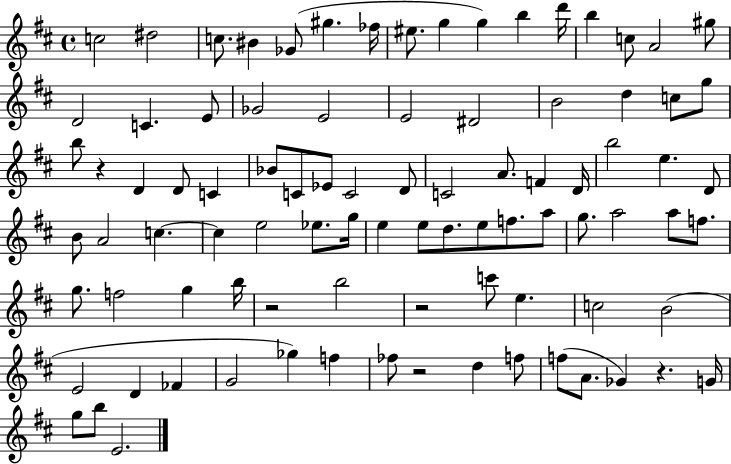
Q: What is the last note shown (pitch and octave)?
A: E4